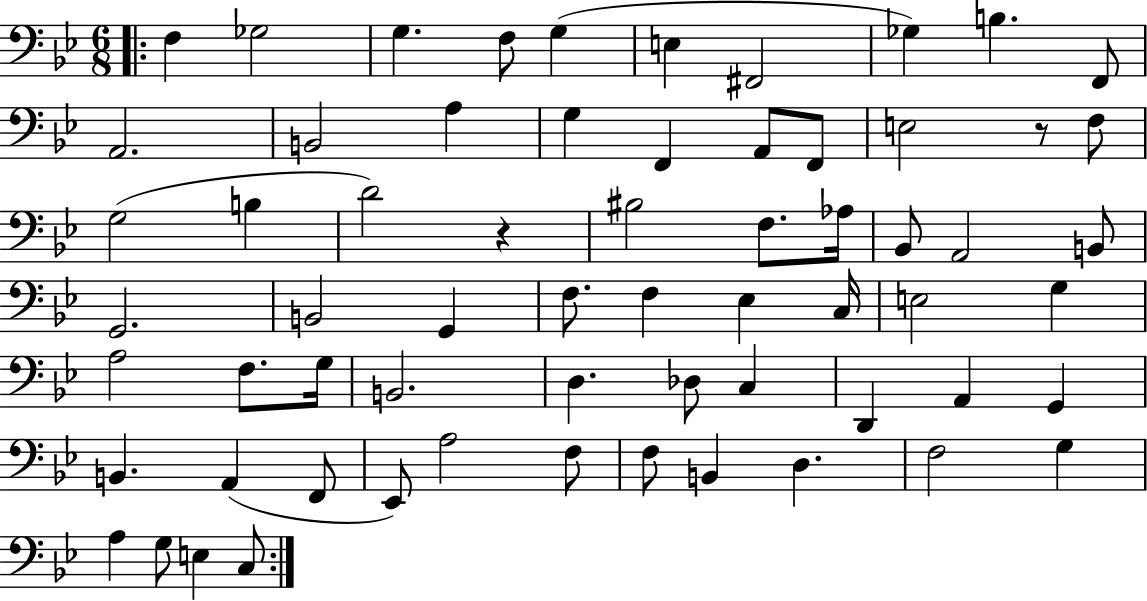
{
  \clef bass
  \numericTimeSignature
  \time 6/8
  \key bes \major
  \repeat volta 2 { \bar ".|:" f4 ges2 | g4. f8 g4( | e4 fis,2 | ges4) b4. f,8 | \break a,2. | b,2 a4 | g4 f,4 a,8 f,8 | e2 r8 f8 | \break g2( b4 | d'2) r4 | bis2 f8. aes16 | bes,8 a,2 b,8 | \break g,2. | b,2 g,4 | f8. f4 ees4 c16 | e2 g4 | \break a2 f8. g16 | b,2. | d4. des8 c4 | d,4 a,4 g,4 | \break b,4. a,4( f,8 | ees,8) a2 f8 | f8 b,4 d4. | f2 g4 | \break a4 g8 e4 c8 | }
}